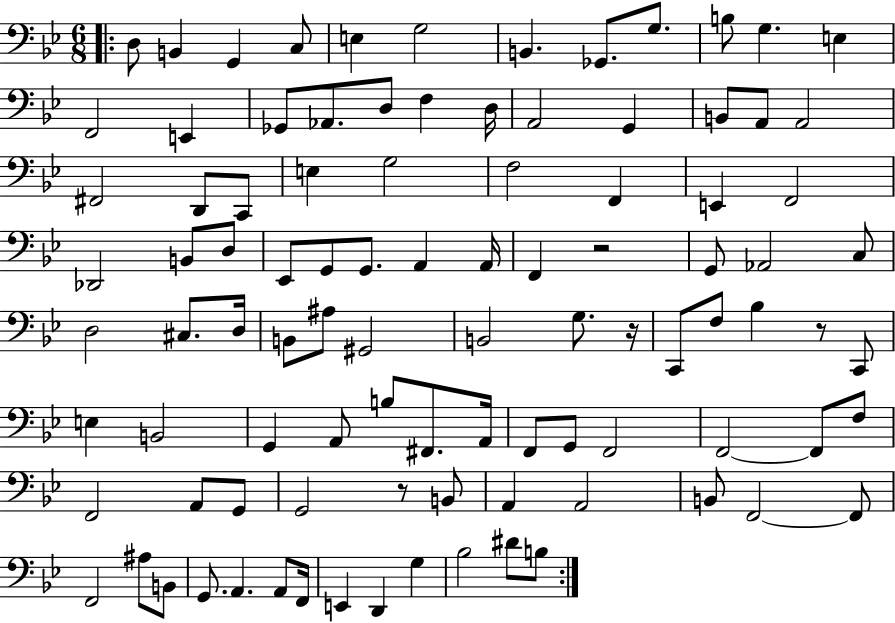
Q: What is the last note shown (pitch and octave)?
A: B3